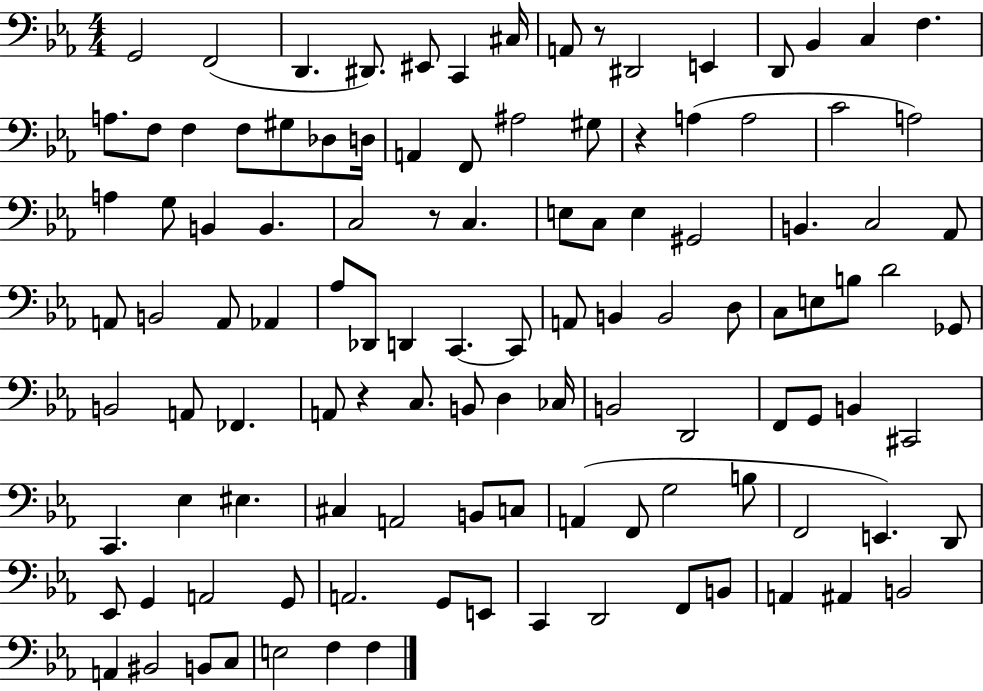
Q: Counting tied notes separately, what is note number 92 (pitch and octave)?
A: G2